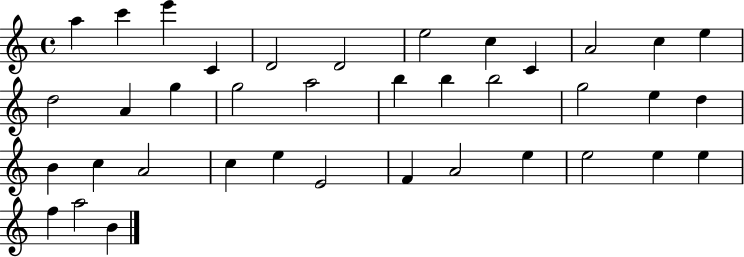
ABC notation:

X:1
T:
M:C
L:1/8
K:C
a2 c'2 e'2 C2 | D4 D4 | e4 c2 C2 | A4 c2 e2 |
d4 A2 g2 | g4 a4 | b2 b2 b4 | g4 e2 d2 |
B2 c2 A4 | c2 e2 E4 | F2 A4 e2 | e4 e2 e2 |
f2 a4 B2 |]